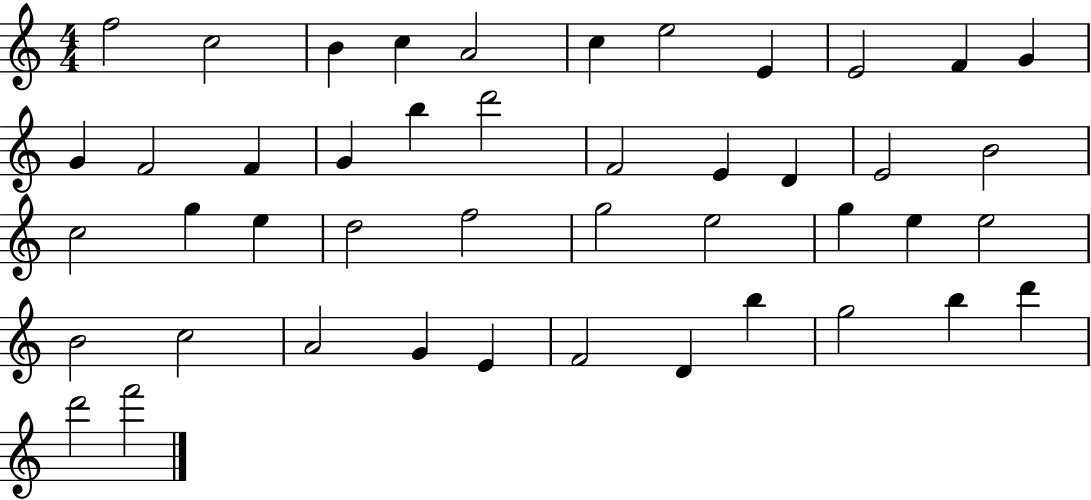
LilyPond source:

{
  \clef treble
  \numericTimeSignature
  \time 4/4
  \key c \major
  f''2 c''2 | b'4 c''4 a'2 | c''4 e''2 e'4 | e'2 f'4 g'4 | \break g'4 f'2 f'4 | g'4 b''4 d'''2 | f'2 e'4 d'4 | e'2 b'2 | \break c''2 g''4 e''4 | d''2 f''2 | g''2 e''2 | g''4 e''4 e''2 | \break b'2 c''2 | a'2 g'4 e'4 | f'2 d'4 b''4 | g''2 b''4 d'''4 | \break d'''2 f'''2 | \bar "|."
}